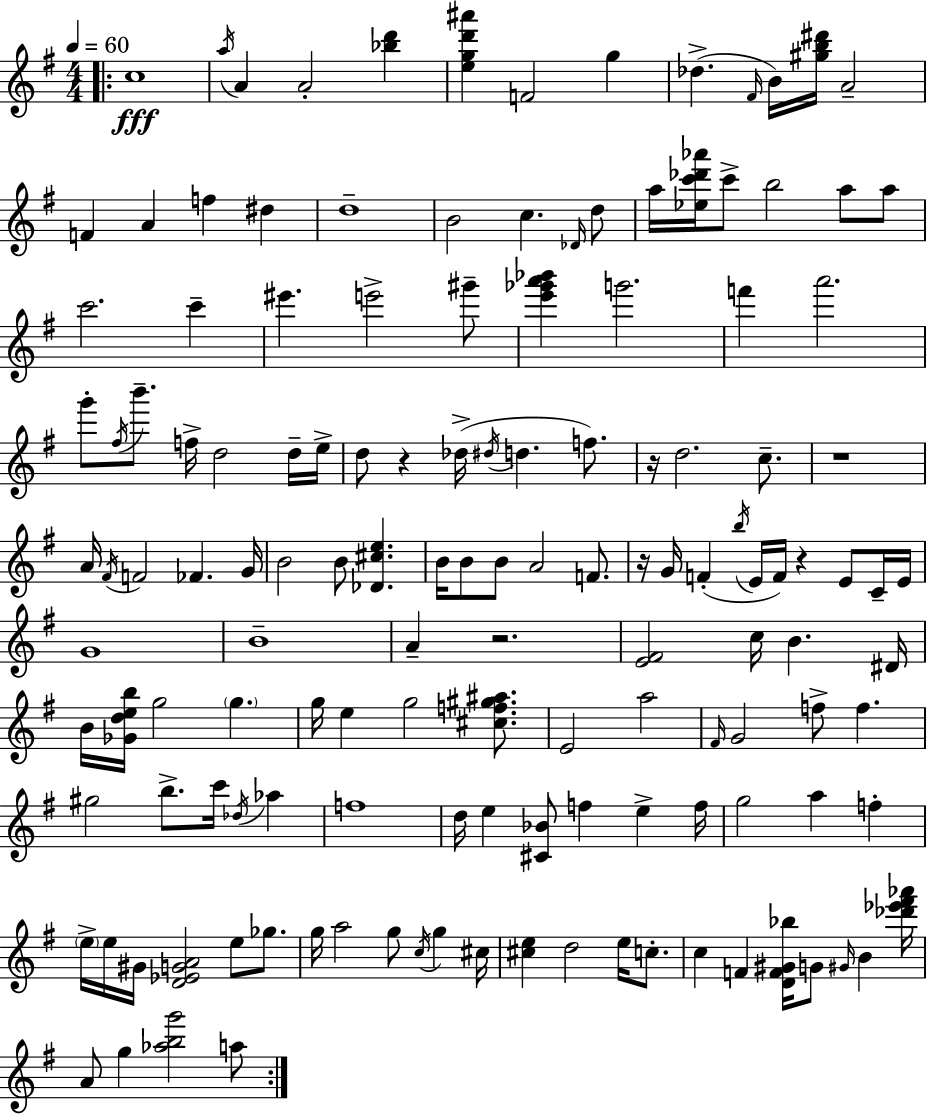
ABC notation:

X:1
T:
M:4/4
L:1/8
Q:1/4=60
K:Em
|: !fff!c8 | {/a/2} A2 .A4 [_bd']2 | [egd'^a']2 =F4 g2 | (!accent!_d3 {F/2} B/2) [^gb^d']/2 !tenuto!A4 |
=F2 A2 =f2 ^d2 | !tenuto!d8 | B4 c3 {_D/2} =d | a/2 [_ec'_d'_a']/2 !accent!c' b4 =a =a |
c'6 !tenuto!c'2 | ^e'3 !accent!=e'4 !tenuto!^g' | [e'_g'a'_b']2 =g'6 | =f'2 a'6 |
.g' {/f/2} !tenuto!b'3/2 !accent!=f/2 d4 !tenuto!d/2 !accent!e/2 | d z2 (!accent!_d/2 {/^d/2} =d3 =f3/2) | z/2 d6 !tenuto!c3/2 | z8 |
A/2 {/F/2} =F4 _F3 G/2 | B4 B [_D^ce]3 | B/2 B B A4 =F3/2 | z/2 G/2 (.=F2 {/b/2} E/2 =F/2) z2 E !tenuto!C/2 E/2 |
G8 | !tenuto!B8 | !tenuto!A2 z6 | [EF]4 c/2 B3 ^D/2 |
B/2 [_Gdeb]/2 =g4 =g3 | g/2 e2 g4 [^c=f^g^a]3/2 | E4 a4 | {F/2} G4 !accent!=f =f3 |
^g4 !accent!b3/2 c'/2 {/_d/2} _a2 | =f8 | d/2 e2 [^C_B] =f2 !accent!e2 =f/2 | g4 a2 .=f2 |
!accent!e/2 e/2 ^G/2 [D_E=GA]4 =e _g3/2 | g/2 a4 g {/c/2} g2 ^c/2 | [^ce]2 d4 e/2 .=c3/2 | c2 =F2 [D=F^G_b]/2 =G {^G/2} =B2 [_d'_e'^f'_a']/2 |
A g2 [_abg']4 =a :|